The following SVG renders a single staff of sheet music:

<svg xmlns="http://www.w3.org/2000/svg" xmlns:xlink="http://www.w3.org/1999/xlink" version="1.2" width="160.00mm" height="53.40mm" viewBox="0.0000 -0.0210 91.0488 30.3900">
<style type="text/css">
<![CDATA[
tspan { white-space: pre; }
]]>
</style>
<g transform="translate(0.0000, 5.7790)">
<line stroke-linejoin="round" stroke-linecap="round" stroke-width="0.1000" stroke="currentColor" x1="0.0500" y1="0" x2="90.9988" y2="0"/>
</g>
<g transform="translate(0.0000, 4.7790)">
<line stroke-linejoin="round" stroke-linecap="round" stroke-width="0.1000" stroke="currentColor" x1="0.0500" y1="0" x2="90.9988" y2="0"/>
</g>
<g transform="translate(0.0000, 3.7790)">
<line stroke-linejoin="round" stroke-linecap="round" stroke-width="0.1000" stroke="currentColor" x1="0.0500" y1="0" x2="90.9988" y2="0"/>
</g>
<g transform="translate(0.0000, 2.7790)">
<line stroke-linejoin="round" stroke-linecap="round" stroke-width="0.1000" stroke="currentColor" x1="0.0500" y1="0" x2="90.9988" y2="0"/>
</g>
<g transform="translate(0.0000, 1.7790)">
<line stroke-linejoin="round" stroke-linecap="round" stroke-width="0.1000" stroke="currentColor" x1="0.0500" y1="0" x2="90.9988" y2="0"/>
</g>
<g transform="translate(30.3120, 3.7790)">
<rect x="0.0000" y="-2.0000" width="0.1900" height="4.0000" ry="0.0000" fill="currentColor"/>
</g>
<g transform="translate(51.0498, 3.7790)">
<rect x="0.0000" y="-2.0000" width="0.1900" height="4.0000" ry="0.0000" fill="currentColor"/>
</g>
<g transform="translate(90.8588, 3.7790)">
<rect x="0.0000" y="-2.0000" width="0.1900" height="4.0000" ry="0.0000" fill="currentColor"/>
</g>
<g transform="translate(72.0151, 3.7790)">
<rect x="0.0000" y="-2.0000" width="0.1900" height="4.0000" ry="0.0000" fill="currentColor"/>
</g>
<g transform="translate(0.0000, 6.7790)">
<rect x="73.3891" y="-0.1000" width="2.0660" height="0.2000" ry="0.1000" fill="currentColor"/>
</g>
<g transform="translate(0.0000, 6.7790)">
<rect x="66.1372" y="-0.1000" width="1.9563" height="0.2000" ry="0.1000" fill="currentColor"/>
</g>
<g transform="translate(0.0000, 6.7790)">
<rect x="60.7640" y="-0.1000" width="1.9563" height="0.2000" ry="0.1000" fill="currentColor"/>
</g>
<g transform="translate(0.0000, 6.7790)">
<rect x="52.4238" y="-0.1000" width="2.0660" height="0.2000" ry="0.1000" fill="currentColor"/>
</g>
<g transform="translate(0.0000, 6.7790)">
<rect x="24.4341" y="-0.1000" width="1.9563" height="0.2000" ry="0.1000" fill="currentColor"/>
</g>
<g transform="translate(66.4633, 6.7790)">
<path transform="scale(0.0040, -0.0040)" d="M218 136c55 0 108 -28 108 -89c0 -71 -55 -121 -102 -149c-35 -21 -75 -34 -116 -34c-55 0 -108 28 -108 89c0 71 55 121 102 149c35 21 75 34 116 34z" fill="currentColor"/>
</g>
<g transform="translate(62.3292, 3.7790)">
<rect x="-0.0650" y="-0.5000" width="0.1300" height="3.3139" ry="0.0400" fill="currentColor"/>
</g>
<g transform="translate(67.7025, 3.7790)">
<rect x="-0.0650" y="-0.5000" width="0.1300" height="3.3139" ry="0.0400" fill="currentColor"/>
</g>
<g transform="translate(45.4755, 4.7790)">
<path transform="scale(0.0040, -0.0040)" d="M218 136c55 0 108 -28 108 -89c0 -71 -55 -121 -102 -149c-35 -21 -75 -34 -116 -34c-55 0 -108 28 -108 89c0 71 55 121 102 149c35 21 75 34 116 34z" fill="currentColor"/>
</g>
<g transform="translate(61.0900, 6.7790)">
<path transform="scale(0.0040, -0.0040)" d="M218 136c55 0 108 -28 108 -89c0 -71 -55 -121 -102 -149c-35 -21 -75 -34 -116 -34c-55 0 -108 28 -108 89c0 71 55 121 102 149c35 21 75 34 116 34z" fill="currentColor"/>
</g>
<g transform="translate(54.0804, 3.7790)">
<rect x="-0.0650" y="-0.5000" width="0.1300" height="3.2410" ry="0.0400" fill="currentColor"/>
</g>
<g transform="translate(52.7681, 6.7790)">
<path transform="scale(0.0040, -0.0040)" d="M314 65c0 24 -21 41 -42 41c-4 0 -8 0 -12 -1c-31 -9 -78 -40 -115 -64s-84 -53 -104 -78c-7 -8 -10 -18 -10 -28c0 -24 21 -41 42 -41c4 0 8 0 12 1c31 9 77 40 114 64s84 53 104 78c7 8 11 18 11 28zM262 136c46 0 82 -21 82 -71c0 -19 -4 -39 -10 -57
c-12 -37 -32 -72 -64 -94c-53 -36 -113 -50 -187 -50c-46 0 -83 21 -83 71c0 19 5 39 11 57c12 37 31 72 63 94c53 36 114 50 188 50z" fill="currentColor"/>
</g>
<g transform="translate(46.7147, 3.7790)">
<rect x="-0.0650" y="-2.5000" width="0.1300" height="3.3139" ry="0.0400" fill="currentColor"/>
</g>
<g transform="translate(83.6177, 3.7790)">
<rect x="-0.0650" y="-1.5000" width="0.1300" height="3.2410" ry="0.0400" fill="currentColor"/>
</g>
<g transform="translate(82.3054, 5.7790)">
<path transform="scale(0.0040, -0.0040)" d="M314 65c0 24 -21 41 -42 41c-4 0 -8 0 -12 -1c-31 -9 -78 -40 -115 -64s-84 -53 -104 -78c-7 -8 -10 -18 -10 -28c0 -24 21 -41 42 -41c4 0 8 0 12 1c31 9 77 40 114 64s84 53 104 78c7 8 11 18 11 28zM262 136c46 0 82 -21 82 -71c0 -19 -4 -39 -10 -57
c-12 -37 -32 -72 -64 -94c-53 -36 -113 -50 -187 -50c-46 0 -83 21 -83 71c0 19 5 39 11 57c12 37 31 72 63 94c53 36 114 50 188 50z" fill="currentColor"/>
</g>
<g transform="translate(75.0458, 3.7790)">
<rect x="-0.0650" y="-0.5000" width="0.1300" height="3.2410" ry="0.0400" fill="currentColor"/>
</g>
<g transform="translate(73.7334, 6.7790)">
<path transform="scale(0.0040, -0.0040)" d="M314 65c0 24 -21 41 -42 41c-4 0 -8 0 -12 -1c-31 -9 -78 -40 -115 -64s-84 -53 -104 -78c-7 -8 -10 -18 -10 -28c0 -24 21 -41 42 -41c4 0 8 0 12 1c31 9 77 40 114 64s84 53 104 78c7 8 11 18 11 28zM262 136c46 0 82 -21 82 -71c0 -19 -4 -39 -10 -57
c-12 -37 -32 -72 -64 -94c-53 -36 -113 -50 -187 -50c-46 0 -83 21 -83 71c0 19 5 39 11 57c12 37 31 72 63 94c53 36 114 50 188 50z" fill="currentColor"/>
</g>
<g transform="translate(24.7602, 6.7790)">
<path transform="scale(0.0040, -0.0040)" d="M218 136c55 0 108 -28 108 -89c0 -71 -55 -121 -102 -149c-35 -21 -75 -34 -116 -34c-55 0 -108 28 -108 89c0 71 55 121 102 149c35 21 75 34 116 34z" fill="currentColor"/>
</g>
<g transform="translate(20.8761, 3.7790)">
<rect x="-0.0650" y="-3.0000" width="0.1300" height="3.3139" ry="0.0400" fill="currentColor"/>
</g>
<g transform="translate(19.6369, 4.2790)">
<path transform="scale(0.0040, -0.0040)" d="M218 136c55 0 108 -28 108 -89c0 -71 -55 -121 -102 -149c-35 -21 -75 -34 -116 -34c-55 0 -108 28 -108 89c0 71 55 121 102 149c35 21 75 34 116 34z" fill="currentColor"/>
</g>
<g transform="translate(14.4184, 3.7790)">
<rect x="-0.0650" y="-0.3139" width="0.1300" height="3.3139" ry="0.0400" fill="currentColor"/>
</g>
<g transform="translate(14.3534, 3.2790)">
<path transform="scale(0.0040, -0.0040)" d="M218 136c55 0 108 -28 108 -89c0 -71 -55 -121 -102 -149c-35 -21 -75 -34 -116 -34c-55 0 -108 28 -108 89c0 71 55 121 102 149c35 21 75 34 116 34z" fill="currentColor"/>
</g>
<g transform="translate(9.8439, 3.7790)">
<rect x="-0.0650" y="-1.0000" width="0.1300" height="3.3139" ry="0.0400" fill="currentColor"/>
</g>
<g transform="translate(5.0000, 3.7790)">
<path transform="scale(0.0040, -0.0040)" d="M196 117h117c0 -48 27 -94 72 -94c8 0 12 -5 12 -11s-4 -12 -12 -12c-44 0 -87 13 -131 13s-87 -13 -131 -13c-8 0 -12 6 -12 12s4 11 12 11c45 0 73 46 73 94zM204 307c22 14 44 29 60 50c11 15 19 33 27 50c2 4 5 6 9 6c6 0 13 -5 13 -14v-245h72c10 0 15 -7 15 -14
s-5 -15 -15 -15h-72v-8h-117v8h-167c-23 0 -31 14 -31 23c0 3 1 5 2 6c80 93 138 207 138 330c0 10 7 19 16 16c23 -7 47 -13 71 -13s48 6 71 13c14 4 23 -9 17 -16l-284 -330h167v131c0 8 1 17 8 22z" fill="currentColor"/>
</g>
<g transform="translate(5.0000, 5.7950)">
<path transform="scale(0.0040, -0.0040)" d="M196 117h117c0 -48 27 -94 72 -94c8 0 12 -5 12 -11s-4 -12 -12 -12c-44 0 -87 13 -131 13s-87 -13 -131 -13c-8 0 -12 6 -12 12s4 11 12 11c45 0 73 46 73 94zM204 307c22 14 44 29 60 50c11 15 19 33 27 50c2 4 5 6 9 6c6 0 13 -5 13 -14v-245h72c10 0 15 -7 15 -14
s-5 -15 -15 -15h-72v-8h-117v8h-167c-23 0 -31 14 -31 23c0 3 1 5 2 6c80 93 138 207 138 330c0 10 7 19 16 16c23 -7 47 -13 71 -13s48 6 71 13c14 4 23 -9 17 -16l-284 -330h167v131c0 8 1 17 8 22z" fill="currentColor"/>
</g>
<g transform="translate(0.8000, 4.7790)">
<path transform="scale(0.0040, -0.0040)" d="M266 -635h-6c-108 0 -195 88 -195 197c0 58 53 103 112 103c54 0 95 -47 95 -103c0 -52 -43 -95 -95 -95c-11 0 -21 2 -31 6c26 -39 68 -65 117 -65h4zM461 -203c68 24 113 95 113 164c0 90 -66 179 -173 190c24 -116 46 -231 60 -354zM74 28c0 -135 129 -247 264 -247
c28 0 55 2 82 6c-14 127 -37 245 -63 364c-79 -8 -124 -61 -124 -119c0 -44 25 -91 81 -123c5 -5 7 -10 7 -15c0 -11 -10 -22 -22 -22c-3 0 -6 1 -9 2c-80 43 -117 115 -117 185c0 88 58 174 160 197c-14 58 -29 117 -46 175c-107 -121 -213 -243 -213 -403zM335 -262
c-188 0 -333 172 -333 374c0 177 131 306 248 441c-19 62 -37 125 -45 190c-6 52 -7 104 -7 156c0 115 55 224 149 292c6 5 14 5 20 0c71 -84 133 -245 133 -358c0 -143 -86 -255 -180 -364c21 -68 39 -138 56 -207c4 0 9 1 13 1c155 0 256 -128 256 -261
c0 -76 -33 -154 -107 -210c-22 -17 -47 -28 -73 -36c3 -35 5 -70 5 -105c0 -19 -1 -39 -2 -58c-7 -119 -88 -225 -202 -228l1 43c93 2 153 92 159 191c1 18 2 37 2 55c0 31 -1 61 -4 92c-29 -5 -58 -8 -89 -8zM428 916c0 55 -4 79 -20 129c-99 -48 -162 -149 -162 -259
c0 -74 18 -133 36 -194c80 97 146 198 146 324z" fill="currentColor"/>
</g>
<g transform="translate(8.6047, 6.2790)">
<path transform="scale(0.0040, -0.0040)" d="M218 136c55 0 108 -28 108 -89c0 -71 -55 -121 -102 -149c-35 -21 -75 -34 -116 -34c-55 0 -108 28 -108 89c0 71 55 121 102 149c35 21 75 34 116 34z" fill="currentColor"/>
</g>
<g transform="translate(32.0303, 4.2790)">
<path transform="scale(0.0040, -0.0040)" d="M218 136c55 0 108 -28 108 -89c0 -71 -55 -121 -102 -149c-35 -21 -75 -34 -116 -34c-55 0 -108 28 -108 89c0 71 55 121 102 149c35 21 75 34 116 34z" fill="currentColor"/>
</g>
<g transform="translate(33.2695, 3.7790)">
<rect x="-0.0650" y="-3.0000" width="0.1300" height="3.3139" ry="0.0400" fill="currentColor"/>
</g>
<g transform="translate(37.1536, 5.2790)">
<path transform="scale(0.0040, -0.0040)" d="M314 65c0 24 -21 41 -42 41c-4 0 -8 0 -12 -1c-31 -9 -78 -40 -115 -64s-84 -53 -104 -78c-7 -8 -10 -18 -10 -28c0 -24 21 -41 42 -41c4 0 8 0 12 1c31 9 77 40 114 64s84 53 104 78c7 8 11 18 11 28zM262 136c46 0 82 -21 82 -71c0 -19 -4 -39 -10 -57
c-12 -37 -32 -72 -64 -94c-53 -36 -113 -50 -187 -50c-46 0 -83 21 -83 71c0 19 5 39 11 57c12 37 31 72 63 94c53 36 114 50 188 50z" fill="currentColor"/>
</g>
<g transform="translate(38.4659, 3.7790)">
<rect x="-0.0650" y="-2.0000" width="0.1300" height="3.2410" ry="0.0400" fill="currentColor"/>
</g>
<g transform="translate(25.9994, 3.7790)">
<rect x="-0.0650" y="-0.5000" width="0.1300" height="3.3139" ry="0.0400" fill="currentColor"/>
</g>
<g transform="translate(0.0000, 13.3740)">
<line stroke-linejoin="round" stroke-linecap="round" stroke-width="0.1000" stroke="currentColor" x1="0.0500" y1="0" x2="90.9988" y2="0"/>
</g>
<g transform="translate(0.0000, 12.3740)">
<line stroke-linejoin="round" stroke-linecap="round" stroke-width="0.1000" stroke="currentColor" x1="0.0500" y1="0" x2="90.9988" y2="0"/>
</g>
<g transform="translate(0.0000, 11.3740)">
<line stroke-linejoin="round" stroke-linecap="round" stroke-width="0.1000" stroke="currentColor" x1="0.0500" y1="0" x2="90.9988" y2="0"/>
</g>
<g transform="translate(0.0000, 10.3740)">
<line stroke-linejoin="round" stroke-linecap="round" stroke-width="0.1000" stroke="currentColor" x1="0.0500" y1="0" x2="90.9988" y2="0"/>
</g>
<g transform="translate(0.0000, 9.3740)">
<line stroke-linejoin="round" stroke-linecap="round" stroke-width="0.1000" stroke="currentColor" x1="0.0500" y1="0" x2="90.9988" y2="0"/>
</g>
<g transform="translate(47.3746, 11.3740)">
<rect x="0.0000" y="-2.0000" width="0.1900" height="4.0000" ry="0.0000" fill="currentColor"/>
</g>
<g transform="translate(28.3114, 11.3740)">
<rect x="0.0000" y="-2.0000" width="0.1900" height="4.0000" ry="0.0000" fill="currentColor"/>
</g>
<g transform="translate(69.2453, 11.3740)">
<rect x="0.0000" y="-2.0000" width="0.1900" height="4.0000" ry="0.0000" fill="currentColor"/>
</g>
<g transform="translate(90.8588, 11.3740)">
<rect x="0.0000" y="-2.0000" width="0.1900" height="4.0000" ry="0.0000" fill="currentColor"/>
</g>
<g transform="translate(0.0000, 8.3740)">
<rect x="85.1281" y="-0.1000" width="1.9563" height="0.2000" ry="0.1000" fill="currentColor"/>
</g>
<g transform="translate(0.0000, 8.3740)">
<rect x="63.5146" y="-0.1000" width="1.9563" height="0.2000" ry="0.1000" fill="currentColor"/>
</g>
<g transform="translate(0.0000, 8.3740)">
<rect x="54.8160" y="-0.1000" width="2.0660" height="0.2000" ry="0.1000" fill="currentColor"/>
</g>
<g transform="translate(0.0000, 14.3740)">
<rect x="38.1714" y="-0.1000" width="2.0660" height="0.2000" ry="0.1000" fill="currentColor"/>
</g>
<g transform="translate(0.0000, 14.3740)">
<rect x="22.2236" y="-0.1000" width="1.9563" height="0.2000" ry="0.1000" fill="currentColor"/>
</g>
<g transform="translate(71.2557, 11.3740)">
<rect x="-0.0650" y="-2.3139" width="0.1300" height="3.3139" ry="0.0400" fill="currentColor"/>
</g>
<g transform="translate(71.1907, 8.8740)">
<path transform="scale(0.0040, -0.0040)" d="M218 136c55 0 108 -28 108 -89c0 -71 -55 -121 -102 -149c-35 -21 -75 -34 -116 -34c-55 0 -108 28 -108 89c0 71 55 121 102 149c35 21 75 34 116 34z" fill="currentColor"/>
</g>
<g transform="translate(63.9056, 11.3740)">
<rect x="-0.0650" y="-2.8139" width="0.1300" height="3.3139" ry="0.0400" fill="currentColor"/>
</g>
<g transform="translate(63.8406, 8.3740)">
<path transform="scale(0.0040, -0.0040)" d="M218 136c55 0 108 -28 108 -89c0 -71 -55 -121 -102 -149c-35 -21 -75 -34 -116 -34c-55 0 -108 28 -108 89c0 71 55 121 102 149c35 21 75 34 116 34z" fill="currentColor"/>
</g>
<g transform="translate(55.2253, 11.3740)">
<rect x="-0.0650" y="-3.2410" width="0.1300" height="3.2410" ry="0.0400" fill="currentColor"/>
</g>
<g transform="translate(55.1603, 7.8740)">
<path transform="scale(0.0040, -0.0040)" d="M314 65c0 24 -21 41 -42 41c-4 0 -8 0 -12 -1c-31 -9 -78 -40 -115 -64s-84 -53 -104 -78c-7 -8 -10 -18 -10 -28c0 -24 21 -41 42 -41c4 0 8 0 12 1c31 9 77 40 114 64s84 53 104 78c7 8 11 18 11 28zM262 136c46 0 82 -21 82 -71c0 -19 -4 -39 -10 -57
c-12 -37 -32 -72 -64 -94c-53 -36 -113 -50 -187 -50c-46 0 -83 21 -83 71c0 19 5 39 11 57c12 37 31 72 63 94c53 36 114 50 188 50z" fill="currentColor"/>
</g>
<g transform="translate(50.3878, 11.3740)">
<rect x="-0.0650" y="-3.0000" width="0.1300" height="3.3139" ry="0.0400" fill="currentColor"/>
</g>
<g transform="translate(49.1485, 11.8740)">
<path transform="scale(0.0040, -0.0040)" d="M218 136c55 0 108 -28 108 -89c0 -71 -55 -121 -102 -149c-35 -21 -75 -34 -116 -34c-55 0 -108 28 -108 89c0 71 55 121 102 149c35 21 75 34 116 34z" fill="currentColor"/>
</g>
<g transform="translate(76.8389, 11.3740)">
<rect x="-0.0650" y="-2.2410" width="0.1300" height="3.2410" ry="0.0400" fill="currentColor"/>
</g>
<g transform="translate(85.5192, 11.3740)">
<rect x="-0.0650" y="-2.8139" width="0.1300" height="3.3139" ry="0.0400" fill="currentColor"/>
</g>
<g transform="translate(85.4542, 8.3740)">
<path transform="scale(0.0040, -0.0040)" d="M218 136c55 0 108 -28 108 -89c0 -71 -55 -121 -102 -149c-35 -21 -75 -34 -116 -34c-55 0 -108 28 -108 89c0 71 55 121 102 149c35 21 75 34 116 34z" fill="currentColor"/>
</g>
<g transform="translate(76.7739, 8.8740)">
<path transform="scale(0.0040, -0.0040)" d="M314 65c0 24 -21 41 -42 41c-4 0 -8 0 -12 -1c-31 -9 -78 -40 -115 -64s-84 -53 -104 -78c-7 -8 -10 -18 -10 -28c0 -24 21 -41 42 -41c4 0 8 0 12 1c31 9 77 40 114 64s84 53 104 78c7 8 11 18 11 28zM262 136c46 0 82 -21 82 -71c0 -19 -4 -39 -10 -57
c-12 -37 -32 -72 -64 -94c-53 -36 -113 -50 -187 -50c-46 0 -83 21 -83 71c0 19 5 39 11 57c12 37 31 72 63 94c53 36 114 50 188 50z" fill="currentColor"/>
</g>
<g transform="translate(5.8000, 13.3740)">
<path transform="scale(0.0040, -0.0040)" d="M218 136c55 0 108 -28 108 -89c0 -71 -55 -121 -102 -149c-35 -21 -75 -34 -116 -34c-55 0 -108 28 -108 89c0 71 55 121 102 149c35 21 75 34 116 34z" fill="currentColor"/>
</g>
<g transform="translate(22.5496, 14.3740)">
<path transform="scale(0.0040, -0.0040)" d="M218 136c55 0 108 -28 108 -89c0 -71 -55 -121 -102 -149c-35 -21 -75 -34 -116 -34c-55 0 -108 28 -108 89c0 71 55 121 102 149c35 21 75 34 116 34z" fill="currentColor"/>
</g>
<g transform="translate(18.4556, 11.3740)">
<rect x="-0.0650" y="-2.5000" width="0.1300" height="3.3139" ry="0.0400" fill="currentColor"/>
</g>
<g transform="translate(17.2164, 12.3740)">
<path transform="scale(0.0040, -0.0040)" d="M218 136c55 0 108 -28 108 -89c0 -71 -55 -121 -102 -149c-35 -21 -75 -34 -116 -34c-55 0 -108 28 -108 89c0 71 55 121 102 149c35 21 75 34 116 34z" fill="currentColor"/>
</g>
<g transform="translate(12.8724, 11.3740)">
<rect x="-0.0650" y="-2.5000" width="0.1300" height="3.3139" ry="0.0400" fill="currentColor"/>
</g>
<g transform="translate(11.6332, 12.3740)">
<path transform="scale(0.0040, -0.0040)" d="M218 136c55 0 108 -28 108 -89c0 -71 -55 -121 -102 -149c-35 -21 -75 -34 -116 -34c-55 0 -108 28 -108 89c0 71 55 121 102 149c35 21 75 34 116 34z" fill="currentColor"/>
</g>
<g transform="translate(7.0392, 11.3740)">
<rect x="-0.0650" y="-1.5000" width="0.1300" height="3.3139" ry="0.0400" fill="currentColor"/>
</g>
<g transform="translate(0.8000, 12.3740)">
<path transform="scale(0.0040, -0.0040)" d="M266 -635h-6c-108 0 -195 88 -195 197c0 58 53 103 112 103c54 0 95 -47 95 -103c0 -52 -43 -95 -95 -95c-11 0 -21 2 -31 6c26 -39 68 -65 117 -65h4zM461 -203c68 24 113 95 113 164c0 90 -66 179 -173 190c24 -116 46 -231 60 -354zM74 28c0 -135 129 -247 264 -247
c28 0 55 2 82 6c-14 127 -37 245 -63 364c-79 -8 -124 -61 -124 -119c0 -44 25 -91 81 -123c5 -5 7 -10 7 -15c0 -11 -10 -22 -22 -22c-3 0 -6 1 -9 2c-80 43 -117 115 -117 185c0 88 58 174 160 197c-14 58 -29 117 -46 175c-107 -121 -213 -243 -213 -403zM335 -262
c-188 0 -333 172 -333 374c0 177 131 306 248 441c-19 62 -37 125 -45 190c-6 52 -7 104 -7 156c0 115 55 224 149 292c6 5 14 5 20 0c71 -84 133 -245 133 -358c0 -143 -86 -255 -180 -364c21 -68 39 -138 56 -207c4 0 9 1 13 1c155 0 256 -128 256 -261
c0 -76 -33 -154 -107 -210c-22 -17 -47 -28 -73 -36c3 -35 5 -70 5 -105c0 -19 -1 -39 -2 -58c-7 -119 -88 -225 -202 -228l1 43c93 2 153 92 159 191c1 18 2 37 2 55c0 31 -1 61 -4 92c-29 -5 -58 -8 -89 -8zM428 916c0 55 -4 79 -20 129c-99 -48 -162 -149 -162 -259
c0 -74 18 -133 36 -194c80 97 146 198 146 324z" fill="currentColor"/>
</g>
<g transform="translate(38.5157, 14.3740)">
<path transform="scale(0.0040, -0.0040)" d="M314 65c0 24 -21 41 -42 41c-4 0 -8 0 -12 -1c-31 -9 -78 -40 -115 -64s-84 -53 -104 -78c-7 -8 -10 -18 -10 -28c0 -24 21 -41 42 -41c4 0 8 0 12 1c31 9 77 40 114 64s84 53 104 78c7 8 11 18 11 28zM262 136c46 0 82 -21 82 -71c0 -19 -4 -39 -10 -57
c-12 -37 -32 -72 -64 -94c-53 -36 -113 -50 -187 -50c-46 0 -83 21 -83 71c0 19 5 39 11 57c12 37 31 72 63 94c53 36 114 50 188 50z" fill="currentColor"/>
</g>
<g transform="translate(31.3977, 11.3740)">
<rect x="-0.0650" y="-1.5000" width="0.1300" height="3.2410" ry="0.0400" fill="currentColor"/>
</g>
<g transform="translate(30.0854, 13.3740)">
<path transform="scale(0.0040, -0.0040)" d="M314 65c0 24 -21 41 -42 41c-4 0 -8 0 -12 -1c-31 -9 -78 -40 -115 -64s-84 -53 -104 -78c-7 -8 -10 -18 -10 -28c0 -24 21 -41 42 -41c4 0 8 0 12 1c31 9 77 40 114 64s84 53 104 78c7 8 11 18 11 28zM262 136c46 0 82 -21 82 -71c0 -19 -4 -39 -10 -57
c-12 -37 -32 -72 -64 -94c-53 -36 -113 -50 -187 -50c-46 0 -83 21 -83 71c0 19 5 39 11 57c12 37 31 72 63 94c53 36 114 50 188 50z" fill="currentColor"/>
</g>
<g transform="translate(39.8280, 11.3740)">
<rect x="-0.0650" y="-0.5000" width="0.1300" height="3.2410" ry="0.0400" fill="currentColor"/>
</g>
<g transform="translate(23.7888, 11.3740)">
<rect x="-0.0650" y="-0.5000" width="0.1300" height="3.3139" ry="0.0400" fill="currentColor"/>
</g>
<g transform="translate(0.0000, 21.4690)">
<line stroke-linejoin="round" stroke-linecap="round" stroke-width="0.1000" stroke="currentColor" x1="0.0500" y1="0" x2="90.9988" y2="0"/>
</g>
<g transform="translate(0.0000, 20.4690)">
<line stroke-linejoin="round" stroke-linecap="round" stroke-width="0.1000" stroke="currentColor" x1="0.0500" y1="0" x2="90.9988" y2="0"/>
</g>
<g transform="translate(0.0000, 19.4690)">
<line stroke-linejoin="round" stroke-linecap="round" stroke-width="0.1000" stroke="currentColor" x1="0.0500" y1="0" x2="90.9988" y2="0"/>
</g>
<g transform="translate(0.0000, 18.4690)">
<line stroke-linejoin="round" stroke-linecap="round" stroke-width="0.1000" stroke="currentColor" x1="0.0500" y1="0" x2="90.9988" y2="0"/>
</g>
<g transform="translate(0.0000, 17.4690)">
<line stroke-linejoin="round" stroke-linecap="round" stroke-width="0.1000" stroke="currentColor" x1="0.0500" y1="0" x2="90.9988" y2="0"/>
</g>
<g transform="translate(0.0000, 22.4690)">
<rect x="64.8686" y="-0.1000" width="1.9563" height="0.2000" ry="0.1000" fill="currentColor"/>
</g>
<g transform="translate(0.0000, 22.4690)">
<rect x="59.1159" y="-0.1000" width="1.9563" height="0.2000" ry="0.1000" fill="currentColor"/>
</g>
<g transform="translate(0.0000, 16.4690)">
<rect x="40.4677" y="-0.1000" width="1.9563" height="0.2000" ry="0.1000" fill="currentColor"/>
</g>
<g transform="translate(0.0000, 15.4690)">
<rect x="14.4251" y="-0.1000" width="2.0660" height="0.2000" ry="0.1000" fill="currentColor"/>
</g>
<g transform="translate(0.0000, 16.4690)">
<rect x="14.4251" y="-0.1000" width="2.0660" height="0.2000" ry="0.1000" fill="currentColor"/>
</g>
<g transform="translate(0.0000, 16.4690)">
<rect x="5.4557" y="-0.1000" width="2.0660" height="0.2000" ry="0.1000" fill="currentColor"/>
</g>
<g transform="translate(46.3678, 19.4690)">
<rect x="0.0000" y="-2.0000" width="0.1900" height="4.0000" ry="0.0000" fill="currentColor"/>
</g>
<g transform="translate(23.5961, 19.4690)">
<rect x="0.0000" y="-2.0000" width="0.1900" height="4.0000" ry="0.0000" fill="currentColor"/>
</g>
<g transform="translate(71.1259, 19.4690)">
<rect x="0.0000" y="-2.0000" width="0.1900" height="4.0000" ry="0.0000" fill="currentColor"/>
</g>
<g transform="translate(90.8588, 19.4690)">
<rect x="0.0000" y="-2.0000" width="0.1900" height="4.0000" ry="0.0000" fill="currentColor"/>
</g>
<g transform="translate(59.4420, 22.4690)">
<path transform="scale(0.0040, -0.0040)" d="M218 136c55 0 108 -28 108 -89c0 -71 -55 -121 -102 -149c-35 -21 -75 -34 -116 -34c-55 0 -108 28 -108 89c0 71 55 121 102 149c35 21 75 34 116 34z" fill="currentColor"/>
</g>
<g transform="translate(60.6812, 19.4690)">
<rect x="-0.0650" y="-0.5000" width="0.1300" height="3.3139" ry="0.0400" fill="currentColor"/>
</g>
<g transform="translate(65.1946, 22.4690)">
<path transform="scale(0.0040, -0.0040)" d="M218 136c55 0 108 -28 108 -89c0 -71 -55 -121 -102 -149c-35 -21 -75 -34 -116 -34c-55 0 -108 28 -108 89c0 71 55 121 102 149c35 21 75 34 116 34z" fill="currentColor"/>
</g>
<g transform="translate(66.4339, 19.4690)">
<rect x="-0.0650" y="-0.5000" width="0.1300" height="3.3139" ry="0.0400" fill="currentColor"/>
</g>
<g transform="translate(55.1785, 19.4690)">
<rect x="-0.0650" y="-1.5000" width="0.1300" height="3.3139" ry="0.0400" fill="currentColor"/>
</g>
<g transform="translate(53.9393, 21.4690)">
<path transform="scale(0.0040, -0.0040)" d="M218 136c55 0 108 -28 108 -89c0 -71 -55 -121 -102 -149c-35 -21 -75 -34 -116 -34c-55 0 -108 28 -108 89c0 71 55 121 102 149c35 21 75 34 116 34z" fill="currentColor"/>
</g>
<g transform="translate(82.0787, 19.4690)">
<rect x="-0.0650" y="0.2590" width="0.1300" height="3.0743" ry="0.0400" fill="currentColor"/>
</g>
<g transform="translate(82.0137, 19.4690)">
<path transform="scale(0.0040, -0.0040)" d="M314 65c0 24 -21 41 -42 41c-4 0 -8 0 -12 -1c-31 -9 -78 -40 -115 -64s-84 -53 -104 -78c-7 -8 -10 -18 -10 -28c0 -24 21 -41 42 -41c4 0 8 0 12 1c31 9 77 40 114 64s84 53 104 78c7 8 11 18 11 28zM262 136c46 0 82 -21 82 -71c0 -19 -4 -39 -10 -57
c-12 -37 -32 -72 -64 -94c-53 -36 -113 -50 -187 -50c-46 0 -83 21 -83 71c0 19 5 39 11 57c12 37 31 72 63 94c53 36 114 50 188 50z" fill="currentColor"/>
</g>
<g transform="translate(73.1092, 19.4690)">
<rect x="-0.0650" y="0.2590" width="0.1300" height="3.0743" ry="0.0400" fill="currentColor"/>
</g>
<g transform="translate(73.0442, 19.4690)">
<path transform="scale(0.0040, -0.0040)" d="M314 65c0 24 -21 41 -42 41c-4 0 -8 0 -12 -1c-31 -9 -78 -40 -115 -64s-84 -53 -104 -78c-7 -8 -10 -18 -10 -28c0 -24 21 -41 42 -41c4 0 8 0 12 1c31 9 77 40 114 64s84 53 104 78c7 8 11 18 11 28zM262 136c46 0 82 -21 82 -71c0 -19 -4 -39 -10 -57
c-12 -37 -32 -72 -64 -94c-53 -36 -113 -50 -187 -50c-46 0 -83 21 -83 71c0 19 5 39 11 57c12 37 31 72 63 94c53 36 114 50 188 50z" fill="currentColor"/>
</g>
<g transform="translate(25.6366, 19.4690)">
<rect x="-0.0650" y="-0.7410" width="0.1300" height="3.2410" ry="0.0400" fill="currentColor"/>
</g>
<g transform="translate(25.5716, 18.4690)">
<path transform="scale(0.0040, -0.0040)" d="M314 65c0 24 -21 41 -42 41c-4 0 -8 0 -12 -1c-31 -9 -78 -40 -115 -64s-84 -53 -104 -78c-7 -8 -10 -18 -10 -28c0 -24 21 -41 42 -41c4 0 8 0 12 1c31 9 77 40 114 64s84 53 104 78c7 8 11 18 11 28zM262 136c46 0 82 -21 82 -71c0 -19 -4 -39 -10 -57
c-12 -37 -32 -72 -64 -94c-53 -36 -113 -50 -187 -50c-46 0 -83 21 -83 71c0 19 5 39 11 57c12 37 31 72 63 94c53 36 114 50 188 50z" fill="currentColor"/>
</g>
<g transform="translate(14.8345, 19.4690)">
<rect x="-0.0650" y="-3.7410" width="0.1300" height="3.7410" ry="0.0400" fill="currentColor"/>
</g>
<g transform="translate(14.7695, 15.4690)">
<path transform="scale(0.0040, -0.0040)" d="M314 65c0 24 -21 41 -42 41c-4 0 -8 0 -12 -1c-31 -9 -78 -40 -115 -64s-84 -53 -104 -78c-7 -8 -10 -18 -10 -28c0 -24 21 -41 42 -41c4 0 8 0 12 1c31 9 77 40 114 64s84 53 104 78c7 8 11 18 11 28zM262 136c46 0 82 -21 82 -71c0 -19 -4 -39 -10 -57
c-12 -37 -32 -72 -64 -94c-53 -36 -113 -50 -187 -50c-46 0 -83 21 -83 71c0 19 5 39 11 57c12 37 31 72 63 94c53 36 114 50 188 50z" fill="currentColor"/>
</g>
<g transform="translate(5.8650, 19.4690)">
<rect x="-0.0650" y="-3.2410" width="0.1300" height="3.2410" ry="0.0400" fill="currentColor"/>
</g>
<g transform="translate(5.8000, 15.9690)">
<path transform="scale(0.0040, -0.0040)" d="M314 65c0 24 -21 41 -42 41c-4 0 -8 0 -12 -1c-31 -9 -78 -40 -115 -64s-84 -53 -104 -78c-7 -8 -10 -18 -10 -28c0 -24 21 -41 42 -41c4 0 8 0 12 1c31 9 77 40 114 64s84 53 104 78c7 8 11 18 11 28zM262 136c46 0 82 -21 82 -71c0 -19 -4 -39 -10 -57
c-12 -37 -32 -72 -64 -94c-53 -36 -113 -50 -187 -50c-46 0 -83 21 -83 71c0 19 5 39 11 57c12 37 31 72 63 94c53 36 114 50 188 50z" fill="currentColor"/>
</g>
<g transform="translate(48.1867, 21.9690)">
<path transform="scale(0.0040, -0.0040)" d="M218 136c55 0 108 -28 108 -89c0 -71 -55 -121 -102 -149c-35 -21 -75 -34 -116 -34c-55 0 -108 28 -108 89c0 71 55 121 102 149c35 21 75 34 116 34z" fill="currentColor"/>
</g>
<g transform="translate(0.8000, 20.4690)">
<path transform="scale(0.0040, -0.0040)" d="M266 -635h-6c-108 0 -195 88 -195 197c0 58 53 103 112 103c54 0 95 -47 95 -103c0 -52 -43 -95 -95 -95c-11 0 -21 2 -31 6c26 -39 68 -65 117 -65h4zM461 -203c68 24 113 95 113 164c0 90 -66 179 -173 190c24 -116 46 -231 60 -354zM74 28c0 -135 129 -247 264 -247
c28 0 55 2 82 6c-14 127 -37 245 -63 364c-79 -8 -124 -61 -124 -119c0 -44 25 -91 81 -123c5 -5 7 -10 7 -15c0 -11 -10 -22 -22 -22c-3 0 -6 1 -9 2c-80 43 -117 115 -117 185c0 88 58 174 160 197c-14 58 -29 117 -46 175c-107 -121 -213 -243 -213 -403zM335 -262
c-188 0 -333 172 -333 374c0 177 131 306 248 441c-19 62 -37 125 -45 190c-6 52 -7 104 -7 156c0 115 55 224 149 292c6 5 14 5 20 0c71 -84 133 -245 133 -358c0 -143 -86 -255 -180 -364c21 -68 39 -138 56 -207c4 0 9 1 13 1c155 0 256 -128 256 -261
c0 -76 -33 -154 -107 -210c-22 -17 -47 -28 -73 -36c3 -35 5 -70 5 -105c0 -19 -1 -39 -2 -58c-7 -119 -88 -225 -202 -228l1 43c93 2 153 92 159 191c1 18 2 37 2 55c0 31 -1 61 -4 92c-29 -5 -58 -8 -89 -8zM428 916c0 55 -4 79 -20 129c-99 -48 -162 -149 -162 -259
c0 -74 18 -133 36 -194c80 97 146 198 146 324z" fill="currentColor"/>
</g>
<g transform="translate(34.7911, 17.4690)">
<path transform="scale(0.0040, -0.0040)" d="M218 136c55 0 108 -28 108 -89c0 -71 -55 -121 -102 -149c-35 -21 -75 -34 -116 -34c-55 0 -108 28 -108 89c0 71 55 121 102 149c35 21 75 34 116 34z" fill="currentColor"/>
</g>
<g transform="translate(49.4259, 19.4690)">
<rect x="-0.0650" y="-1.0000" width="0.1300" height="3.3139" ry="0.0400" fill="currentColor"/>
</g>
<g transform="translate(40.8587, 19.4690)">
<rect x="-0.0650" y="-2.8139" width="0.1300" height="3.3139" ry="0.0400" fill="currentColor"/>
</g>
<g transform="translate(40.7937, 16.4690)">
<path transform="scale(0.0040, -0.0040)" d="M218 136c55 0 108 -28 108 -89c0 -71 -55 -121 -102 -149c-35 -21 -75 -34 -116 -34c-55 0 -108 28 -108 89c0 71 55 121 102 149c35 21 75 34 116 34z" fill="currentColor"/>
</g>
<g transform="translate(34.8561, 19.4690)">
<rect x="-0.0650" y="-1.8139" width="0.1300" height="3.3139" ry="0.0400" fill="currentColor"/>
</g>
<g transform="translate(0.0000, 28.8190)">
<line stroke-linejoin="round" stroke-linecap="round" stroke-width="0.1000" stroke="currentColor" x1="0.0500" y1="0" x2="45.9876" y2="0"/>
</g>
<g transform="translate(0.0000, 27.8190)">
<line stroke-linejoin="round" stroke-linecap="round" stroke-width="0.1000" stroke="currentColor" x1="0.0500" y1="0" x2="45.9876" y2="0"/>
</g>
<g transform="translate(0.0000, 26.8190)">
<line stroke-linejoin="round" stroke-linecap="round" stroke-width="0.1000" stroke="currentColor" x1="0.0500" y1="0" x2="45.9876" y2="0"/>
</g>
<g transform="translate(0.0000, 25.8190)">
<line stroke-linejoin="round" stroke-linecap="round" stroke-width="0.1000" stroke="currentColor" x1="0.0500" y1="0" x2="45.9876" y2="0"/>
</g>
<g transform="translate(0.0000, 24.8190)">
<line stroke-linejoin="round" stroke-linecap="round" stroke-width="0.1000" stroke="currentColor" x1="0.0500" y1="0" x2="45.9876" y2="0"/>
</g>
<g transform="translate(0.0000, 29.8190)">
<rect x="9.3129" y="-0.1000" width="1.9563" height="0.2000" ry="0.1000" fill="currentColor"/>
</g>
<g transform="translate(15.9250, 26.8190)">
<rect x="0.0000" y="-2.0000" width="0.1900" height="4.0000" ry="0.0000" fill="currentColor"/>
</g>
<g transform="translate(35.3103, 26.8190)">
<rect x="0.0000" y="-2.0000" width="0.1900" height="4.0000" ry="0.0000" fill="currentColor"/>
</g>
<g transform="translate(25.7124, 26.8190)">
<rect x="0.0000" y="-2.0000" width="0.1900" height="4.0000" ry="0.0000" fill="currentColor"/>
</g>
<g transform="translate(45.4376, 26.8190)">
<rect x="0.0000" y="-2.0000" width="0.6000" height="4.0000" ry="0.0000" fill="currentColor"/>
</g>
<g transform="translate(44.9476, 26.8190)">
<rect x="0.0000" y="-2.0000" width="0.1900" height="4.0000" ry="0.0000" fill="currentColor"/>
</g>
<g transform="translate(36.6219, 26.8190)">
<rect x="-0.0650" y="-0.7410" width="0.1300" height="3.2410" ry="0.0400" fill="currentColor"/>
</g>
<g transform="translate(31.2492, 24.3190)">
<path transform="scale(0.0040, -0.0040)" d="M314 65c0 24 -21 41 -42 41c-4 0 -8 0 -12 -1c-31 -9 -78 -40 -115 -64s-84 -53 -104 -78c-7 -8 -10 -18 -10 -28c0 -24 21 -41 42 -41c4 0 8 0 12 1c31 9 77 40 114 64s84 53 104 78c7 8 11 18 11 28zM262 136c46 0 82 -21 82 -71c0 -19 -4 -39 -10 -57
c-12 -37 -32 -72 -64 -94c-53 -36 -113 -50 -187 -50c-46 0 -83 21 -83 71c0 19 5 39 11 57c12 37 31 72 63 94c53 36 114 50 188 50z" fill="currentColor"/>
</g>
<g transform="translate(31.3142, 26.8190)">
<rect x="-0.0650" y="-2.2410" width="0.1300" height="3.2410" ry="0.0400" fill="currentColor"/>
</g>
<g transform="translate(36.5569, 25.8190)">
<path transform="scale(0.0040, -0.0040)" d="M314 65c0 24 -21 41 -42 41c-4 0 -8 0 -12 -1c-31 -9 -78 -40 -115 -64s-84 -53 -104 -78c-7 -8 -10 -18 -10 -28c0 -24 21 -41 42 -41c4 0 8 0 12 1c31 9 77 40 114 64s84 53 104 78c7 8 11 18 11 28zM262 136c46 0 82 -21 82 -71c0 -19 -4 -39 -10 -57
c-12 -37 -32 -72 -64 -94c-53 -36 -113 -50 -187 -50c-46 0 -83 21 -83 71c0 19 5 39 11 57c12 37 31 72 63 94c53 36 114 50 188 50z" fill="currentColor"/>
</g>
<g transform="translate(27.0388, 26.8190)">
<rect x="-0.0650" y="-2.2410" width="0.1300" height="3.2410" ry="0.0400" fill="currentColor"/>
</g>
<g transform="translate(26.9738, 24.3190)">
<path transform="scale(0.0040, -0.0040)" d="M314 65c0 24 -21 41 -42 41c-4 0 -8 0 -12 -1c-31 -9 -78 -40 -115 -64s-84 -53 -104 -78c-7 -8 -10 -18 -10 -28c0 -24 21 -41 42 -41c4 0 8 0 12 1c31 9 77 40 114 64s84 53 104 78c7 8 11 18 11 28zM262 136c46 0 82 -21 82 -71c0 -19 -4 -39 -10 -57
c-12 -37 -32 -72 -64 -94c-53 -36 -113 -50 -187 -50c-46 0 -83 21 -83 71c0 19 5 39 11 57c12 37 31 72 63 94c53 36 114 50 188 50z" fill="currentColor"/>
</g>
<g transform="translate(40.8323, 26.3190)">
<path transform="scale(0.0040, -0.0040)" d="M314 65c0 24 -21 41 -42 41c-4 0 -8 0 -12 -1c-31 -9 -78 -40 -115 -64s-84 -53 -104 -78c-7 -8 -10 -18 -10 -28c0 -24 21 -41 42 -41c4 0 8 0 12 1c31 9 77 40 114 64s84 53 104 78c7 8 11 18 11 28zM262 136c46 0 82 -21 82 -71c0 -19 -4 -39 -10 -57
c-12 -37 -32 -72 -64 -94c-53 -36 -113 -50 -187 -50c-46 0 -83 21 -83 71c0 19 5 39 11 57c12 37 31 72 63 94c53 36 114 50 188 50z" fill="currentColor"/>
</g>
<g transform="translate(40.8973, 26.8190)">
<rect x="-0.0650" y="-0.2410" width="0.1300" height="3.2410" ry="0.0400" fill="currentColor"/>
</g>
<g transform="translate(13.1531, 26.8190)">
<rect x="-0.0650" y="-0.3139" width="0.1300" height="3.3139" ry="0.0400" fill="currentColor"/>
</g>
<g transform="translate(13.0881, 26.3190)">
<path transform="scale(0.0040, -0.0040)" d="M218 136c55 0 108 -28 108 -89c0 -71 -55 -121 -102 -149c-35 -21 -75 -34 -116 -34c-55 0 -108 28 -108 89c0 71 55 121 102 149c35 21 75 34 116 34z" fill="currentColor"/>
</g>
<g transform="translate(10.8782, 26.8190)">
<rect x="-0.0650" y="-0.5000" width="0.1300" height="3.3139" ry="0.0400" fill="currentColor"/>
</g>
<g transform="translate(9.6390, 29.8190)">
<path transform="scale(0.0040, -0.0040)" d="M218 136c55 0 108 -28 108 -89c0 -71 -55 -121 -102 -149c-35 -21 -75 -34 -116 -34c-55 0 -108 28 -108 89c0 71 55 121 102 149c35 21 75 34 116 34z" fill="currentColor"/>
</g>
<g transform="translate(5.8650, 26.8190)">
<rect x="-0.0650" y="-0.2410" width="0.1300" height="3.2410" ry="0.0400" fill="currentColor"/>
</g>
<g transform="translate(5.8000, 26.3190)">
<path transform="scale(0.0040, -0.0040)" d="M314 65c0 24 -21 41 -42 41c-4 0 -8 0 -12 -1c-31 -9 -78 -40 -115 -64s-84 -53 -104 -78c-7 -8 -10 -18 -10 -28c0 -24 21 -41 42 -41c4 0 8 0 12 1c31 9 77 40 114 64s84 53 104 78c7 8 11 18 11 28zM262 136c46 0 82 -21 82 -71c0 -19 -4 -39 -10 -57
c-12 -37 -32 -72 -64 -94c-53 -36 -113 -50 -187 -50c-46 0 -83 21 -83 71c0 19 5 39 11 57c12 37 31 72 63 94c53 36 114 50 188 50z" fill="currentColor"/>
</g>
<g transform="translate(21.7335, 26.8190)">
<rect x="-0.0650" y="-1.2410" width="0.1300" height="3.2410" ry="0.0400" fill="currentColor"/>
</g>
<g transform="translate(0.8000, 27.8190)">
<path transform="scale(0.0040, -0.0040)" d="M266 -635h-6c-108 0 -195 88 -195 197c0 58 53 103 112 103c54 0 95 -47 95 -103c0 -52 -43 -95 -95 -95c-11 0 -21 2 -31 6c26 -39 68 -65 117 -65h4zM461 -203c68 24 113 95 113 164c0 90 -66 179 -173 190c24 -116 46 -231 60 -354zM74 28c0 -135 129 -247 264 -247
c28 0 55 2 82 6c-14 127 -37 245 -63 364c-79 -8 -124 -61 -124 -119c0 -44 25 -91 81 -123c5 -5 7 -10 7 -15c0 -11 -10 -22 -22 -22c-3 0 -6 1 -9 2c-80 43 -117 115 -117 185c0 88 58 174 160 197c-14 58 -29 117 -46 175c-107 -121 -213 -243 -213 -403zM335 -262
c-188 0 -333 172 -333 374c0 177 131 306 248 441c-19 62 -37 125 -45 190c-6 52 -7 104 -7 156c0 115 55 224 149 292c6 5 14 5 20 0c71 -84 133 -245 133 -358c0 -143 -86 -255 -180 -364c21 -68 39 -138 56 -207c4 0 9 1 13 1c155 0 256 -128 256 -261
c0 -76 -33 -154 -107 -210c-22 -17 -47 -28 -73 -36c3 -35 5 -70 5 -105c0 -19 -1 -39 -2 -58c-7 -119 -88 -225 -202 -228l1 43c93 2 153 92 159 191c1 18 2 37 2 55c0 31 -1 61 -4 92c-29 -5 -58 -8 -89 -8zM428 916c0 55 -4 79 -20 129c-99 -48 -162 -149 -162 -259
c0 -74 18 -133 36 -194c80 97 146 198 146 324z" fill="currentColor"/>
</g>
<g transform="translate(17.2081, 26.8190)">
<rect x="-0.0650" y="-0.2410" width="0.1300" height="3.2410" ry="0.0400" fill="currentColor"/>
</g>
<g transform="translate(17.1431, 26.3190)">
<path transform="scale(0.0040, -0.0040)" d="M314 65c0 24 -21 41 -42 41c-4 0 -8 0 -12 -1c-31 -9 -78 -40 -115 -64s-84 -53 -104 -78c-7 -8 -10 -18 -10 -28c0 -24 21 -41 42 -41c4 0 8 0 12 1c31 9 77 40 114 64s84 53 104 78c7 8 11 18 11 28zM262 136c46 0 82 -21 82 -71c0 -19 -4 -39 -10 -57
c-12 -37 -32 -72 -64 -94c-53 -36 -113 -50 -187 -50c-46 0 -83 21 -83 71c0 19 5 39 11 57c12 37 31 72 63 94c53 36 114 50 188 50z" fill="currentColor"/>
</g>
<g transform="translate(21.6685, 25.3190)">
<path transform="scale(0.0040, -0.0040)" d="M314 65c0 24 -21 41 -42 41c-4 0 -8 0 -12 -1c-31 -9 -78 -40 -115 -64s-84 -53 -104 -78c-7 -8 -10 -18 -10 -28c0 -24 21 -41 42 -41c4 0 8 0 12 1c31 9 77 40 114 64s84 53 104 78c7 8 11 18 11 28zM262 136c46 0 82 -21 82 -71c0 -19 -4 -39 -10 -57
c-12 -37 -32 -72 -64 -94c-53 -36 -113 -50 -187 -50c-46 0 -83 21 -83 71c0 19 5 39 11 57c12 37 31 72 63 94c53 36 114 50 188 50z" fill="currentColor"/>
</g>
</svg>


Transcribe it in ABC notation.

X:1
T:
M:4/4
L:1/8
K:C
D2 c2 A2 C2 | A2 F4 G2 | C4 C2 C2 | C4 E4 |
E2 G2 G2 C2 | E4 C4 | A2 b4 a2 | g2 g4 a2 |
b4 c'4 | d4 f2 a2 | D2 E2 C2 C2 | B4 B4 |
c4 C2 c2 | c4 e4 | g4 g4 | d4 c4 |]